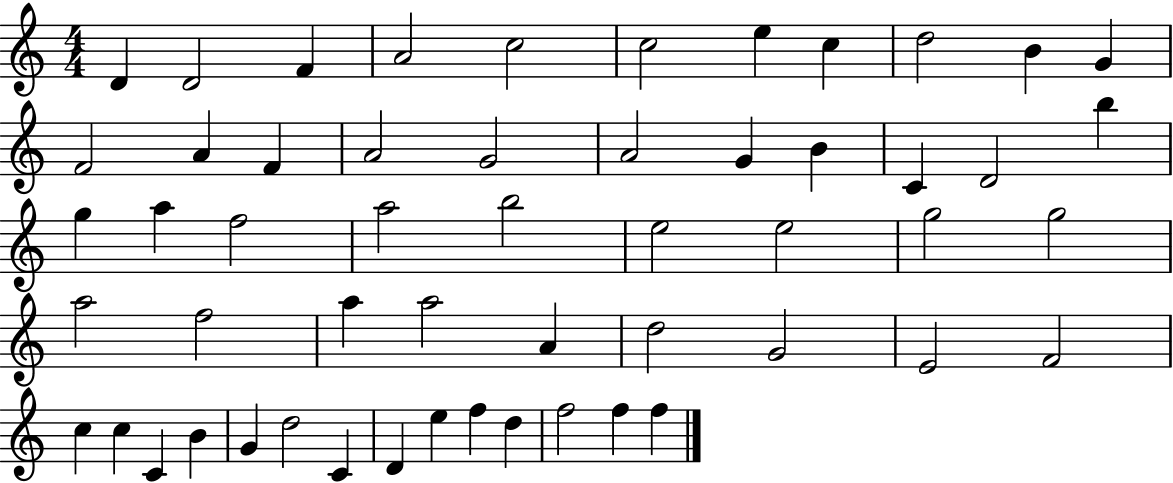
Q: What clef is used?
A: treble